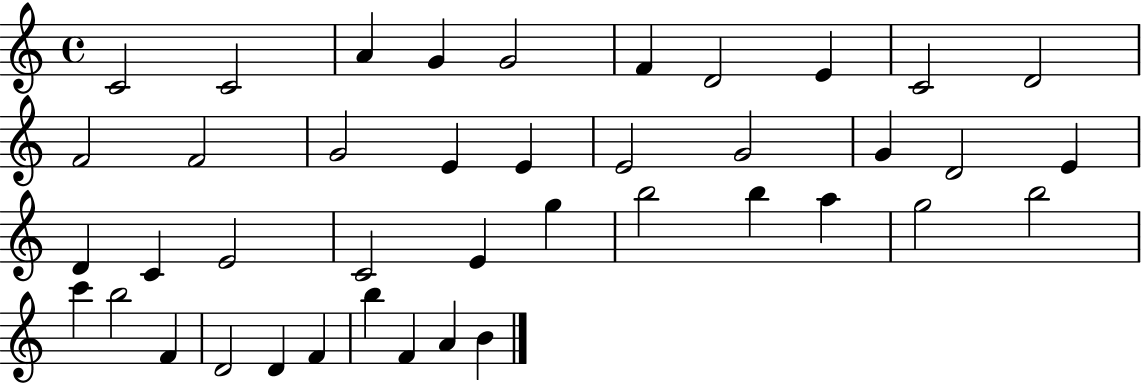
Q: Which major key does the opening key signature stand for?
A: C major